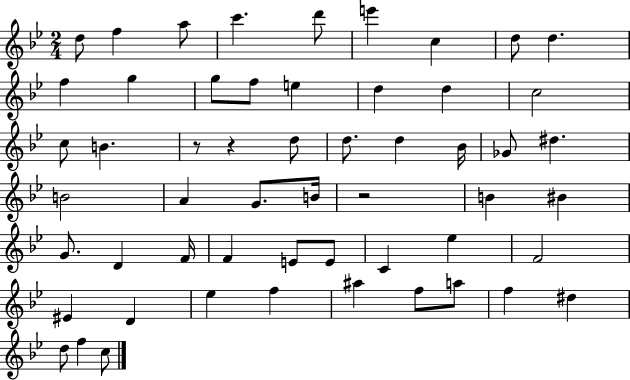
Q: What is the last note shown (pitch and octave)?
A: C5